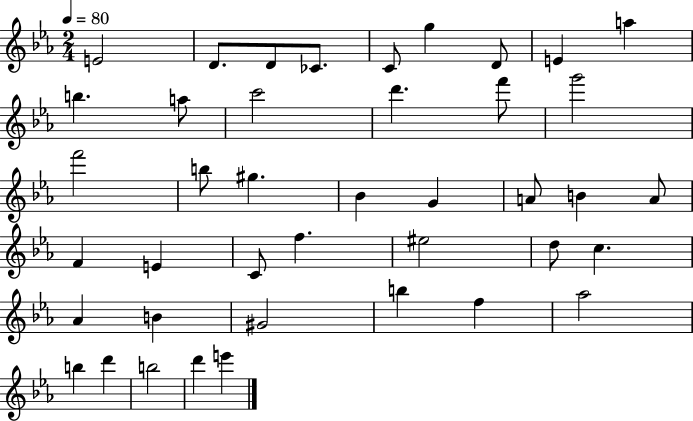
E4/h D4/e. D4/e Cb4/e. C4/e G5/q D4/e E4/q A5/q B5/q. A5/e C6/h D6/q. F6/e G6/h F6/h B5/e G#5/q. Bb4/q G4/q A4/e B4/q A4/e F4/q E4/q C4/e F5/q. E#5/h D5/e C5/q. Ab4/q B4/q G#4/h B5/q F5/q Ab5/h B5/q D6/q B5/h D6/q E6/q